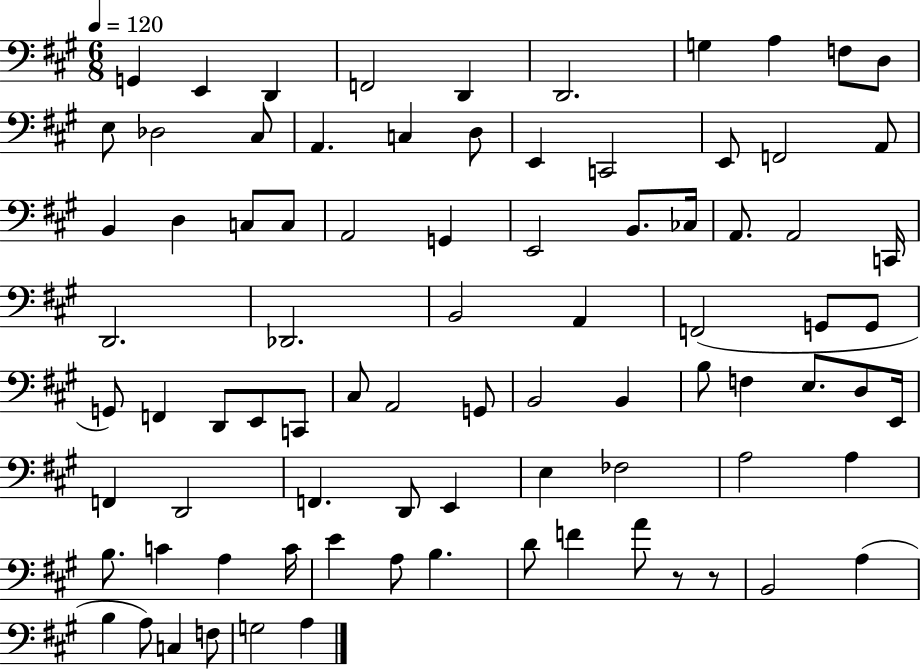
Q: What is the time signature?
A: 6/8